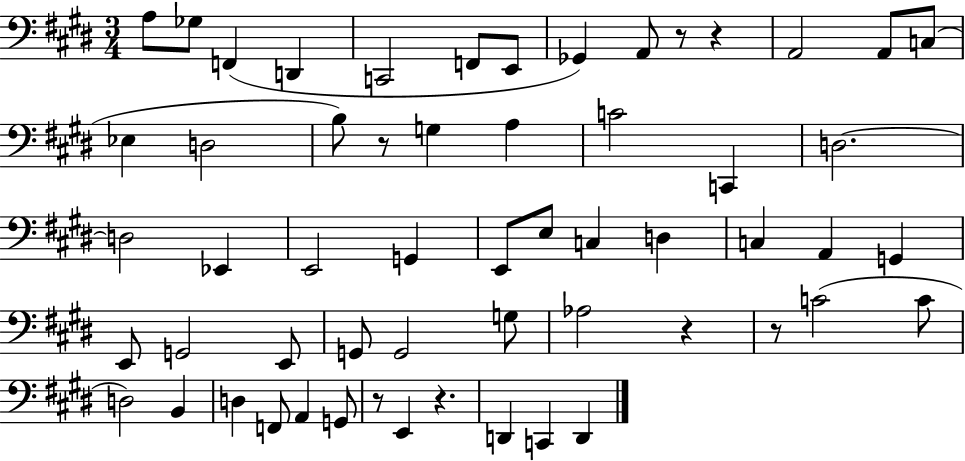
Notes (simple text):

A3/e Gb3/e F2/q D2/q C2/h F2/e E2/e Gb2/q A2/e R/e R/q A2/h A2/e C3/e Eb3/q D3/h B3/e R/e G3/q A3/q C4/h C2/q D3/h. D3/h Eb2/q E2/h G2/q E2/e E3/e C3/q D3/q C3/q A2/q G2/q E2/e G2/h E2/e G2/e G2/h G3/e Ab3/h R/q R/e C4/h C4/e D3/h B2/q D3/q F2/e A2/q G2/e R/e E2/q R/q. D2/q C2/q D2/q